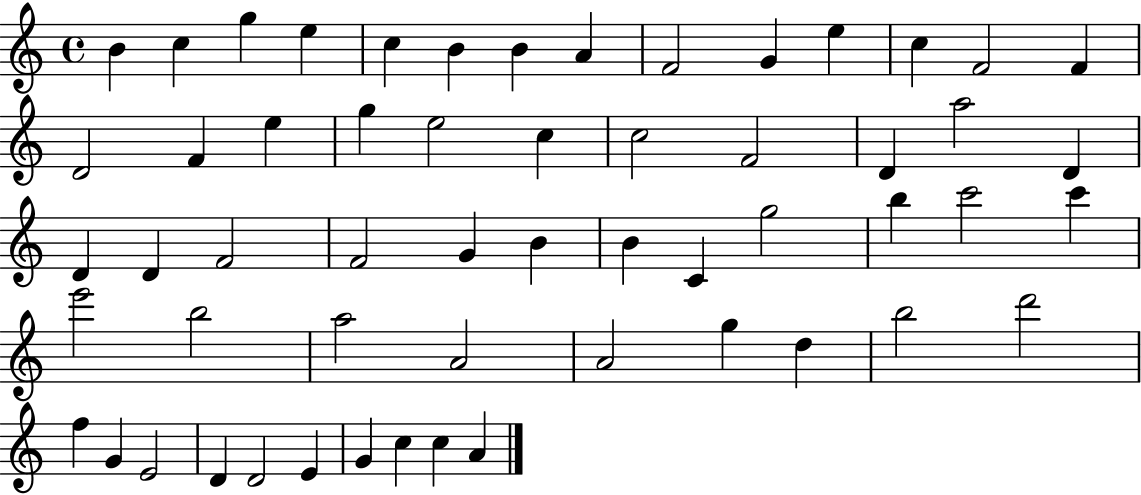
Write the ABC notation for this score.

X:1
T:
M:C
L:1/8
K:C
B2 c2 g2 e2 | c2 B2 B2 A2 | F4 G2 e2 | c2 F4 F2 |
D4 F2 e2 | g2 e4 c2 | c4 F4 | D2 a4 D2 |
D2 D2 F4 | F4 G2 B2 | B2 C2 g4 | b2 c'4 c'2 |
e'4 b4 | a4 A4 | A4 g2 d2 | b4 d'4 |
f2 G2 E4 | D2 D4 E2 | G2 c2 c2 A2 |]